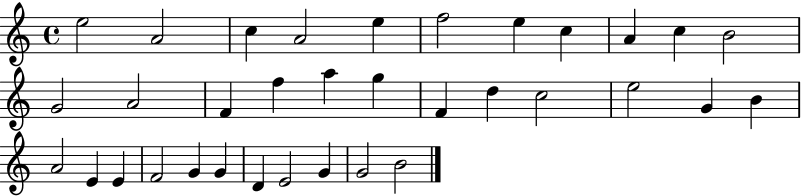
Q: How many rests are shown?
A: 0